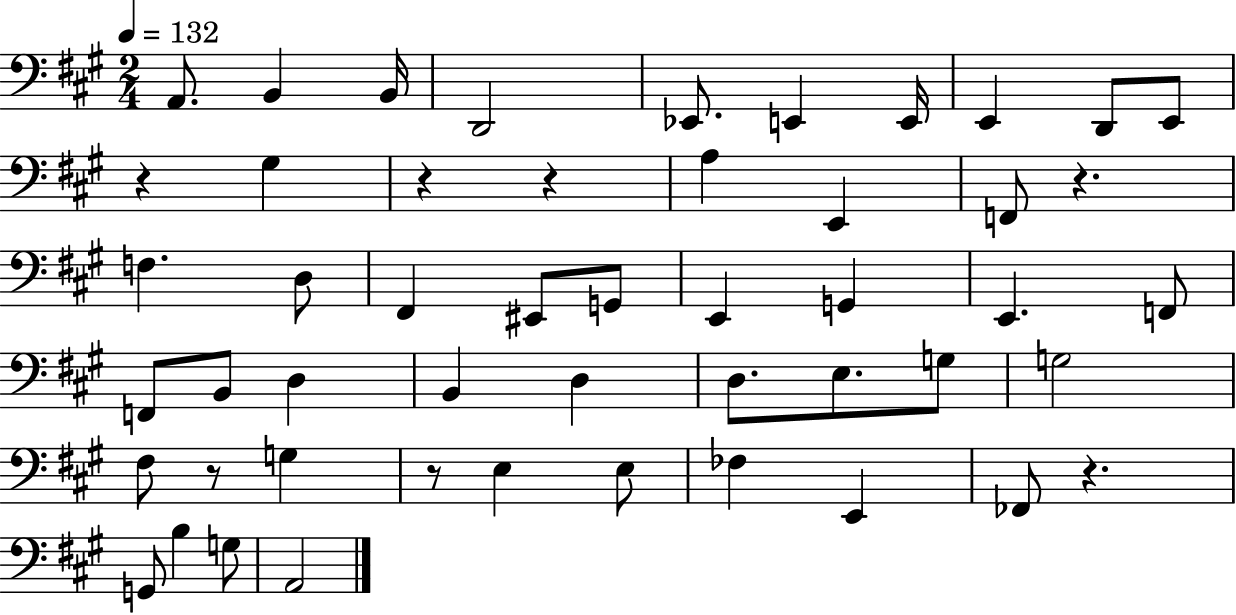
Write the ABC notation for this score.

X:1
T:
M:2/4
L:1/8
Q:1/4=132
K:A clef=bass
A,,3/2 B,,2 B,,/2 | D,,4 | _E,,3/2 =E,,2 =E,,/2 | E,,2 D,, E,, |
z2 G,2 | z2 z2 | A,2 E,,2 | =F,, z3 |
=F,3 D, | F,,2 ^E,, =G,, | E,,2 =G,,2 | E,,3 =F,, |
=F,, B,, D,2 | B,,2 D,2 | D,3/2 E,3/2 =G, | =G,4 |
F, z =G,2 | z E,2 E, | _F,2 E,,2 | _F,, z3 |
=G,, B,2 =G, | A,,4 |]